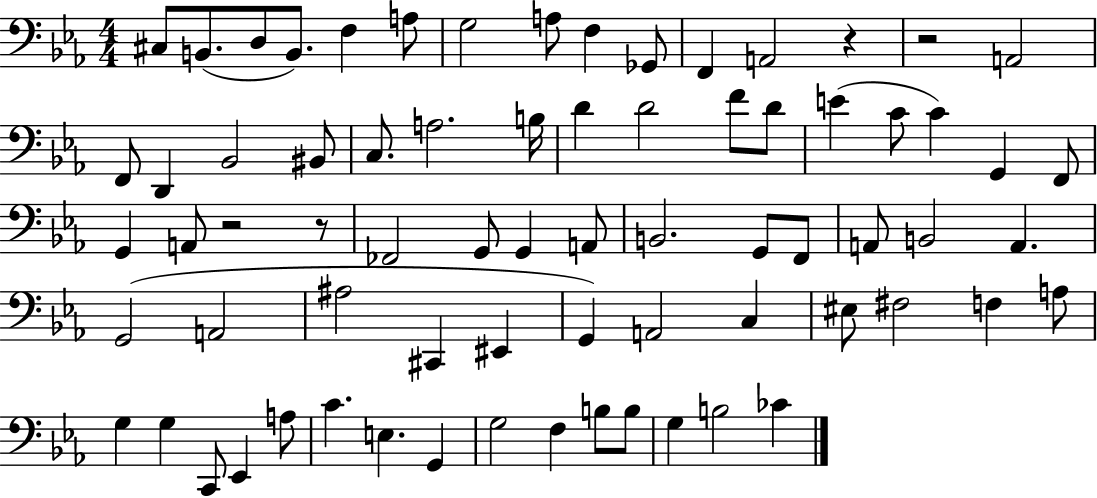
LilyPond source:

{
  \clef bass
  \numericTimeSignature
  \time 4/4
  \key ees \major
  cis8 b,8.( d8 b,8.) f4 a8 | g2 a8 f4 ges,8 | f,4 a,2 r4 | r2 a,2 | \break f,8 d,4 bes,2 bis,8 | c8. a2. b16 | d'4 d'2 f'8 d'8 | e'4( c'8 c'4) g,4 f,8 | \break g,4 a,8 r2 r8 | fes,2 g,8 g,4 a,8 | b,2. g,8 f,8 | a,8 b,2 a,4. | \break g,2( a,2 | ais2 cis,4 eis,4 | g,4) a,2 c4 | eis8 fis2 f4 a8 | \break g4 g4 c,8 ees,4 a8 | c'4. e4. g,4 | g2 f4 b8 b8 | g4 b2 ces'4 | \break \bar "|."
}